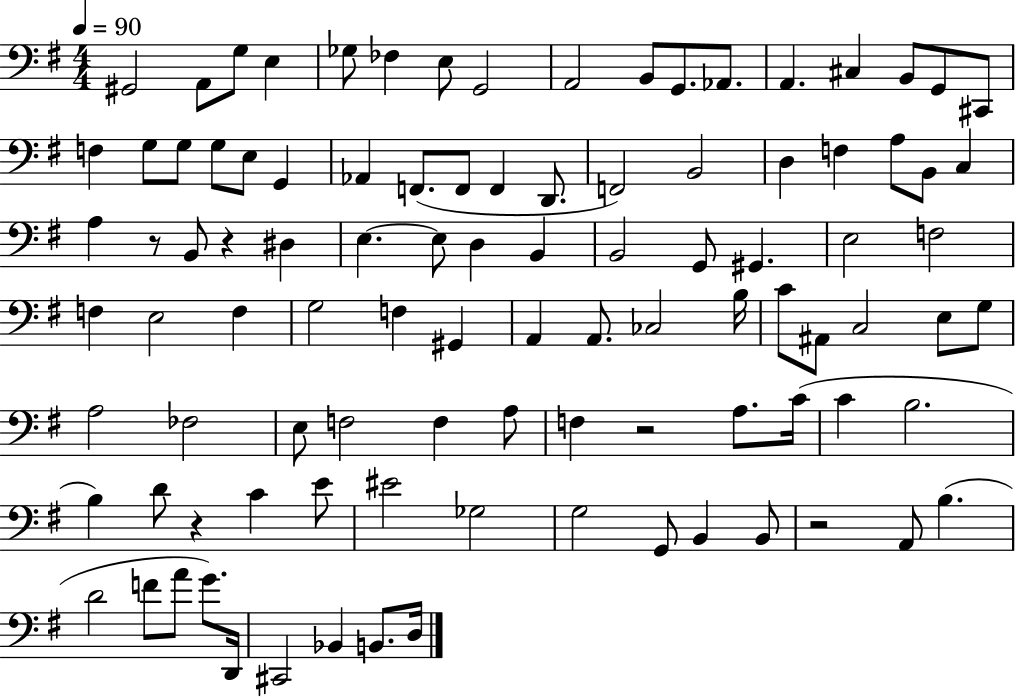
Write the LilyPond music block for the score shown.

{
  \clef bass
  \numericTimeSignature
  \time 4/4
  \key g \major
  \tempo 4 = 90
  gis,2 a,8 g8 e4 | ges8 fes4 e8 g,2 | a,2 b,8 g,8. aes,8. | a,4. cis4 b,8 g,8 cis,8 | \break f4 g8 g8 g8 e8 g,4 | aes,4 f,8.( f,8 f,4 d,8. | f,2) b,2 | d4 f4 a8 b,8 c4 | \break a4 r8 b,8 r4 dis4 | e4.~ e8 d4 b,4 | b,2 g,8 gis,4. | e2 f2 | \break f4 e2 f4 | g2 f4 gis,4 | a,4 a,8. ces2 b16 | c'8 ais,8 c2 e8 g8 | \break a2 fes2 | e8 f2 f4 a8 | f4 r2 a8. c'16( | c'4 b2. | \break b4) d'8 r4 c'4 e'8 | eis'2 ges2 | g2 g,8 b,4 b,8 | r2 a,8 b4.( | \break d'2 f'8 a'8 g'8.) d,16 | cis,2 bes,4 b,8. d16 | \bar "|."
}